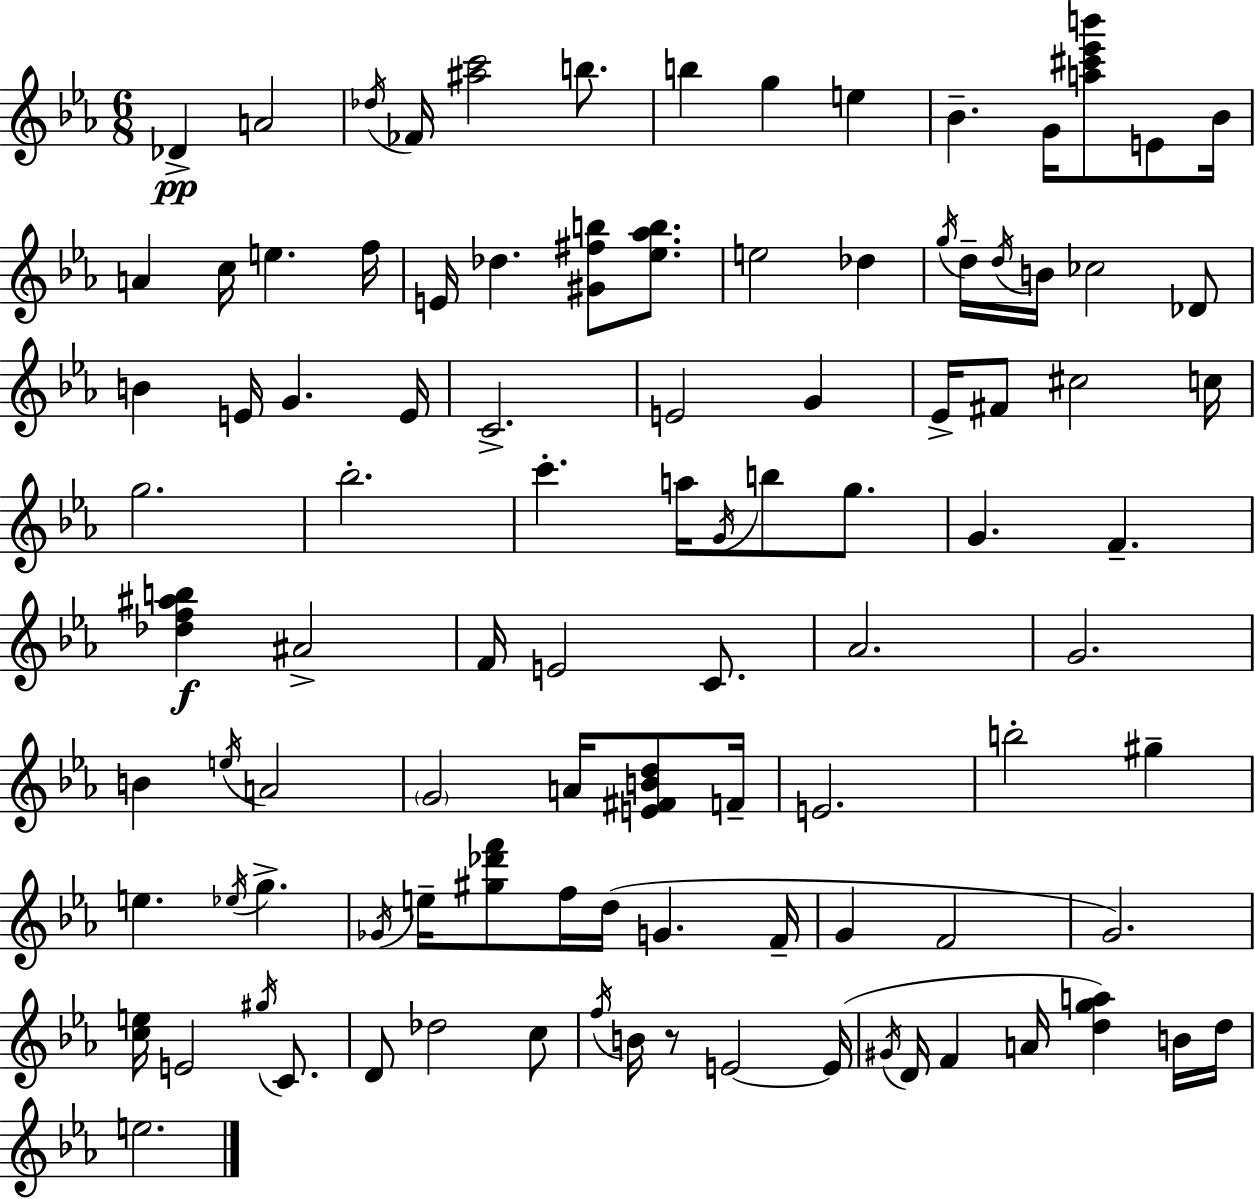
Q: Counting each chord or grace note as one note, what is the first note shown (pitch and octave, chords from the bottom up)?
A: Db4